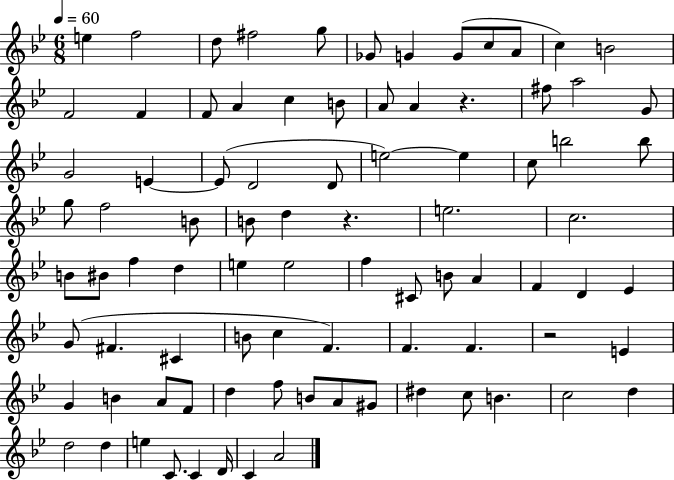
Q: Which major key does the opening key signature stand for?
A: Bb major